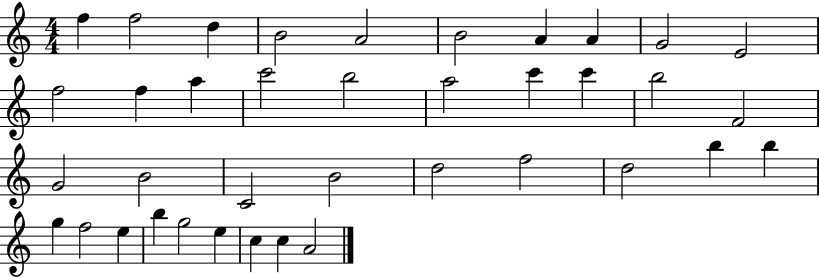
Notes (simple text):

F5/q F5/h D5/q B4/h A4/h B4/h A4/q A4/q G4/h E4/h F5/h F5/q A5/q C6/h B5/h A5/h C6/q C6/q B5/h F4/h G4/h B4/h C4/h B4/h D5/h F5/h D5/h B5/q B5/q G5/q F5/h E5/q B5/q G5/h E5/q C5/q C5/q A4/h